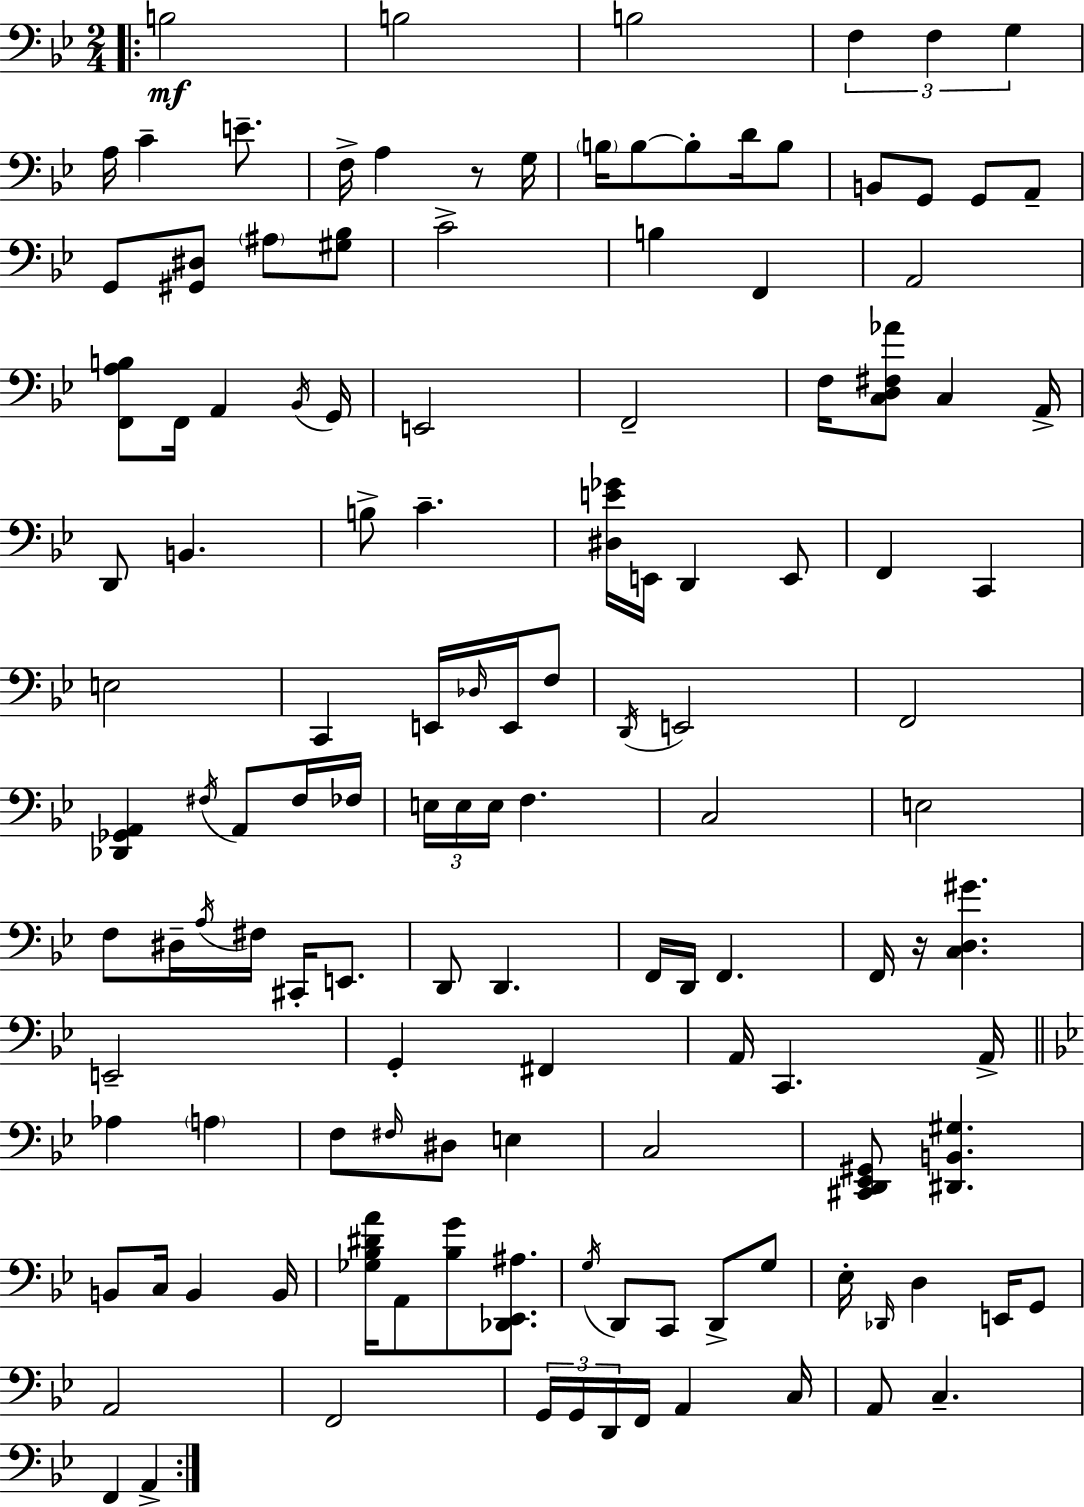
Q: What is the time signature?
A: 2/4